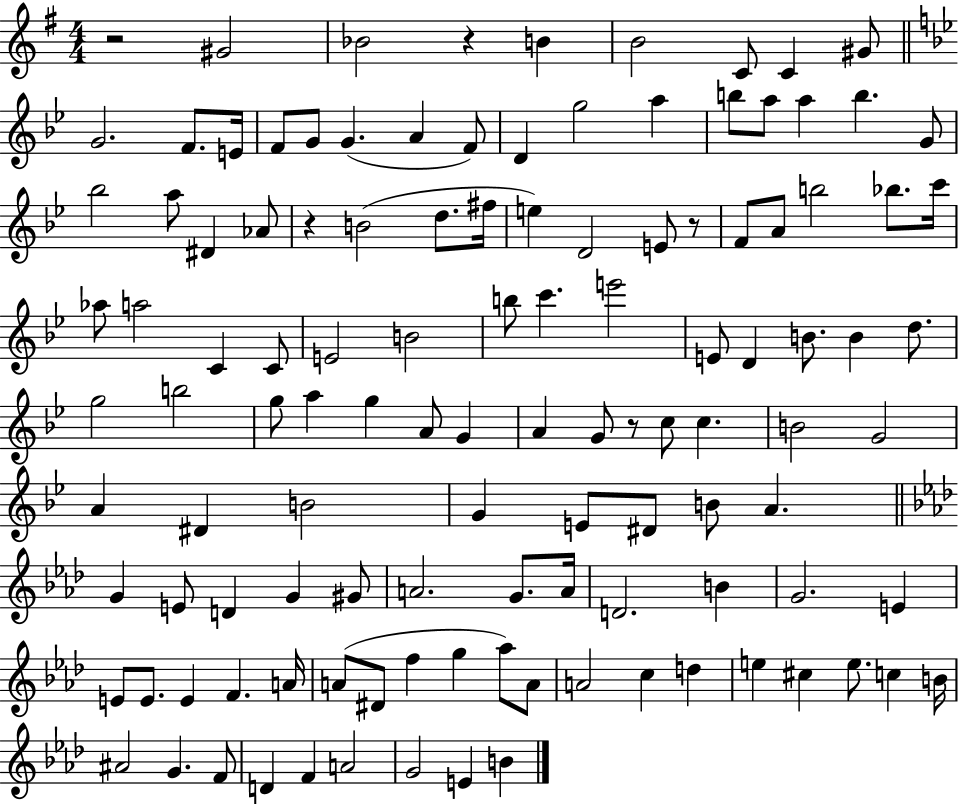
X:1
T:
M:4/4
L:1/8
K:G
z4 ^G4 | _B4 z2 =B2 | B4 C C2 ^G ||
K:Gm
G6 F3/2 =E/2 | F G (G3 A2 F) | D2 g4 a2 | =b a a2 =b3 G |
b4 a ^D2 _A | z2 (=B4 d3/2 ^f/2 | =e2) D4 =E z | F A =b4 _b3/2 c'/2 |
_a =a4 C2 C | =E4 =B4 | =b c'3 =e'4 | =E D2 =B3/2 =B2 d3/2 |
g4 =b4 | g a2 g2 A G2 | A2 G z c c3 | =B4 G4 |
A2 ^D2 =B4 | G2 =E ^D =B A3 ||
K:Ab
G2 =E =D2 G2 ^G | =A6 G3/2 =A/2 | =D6 =B2 | G6 =E2 |
=E =E3/2 =E2 F3 =A/2 | (=A ^D f2 g2 _a) =A | =A4 c2 =d2 | =e2 ^c2 =e3/2 =c2 =B/2 |
^A4 G3 F | =D2 F2 =A4 | G4 =E2 =B2 |]